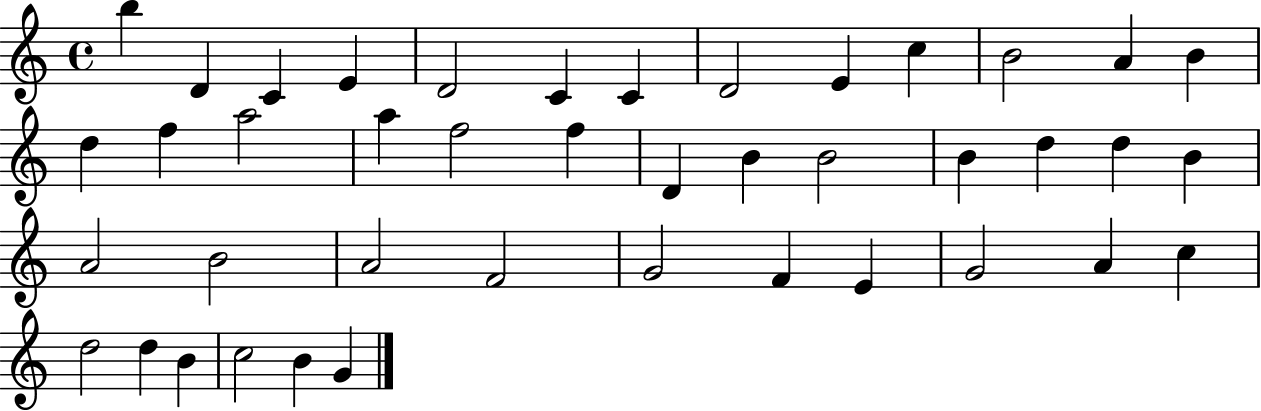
X:1
T:
M:C
L:1/8
K:C
b2 D2 C2 E2 | D4 C2 C2 | D4 E2 c2 | B4 A2 B2 |
d2 f2 a4 | a2 f4 f2 | D2 B2 B4 | B2 d2 d2 B2 |
A4 B4 | A4 F4 | G4 F2 E2 | G4 A2 c2 |
d4 d2 B2 | c4 B2 G2 |]